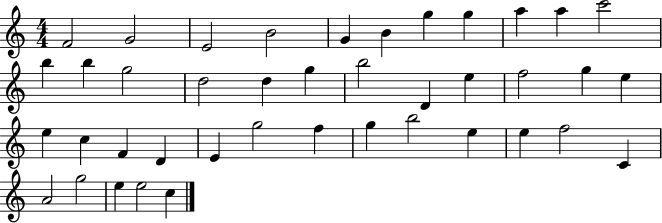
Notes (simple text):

F4/h G4/h E4/h B4/h G4/q B4/q G5/q G5/q A5/q A5/q C6/h B5/q B5/q G5/h D5/h D5/q G5/q B5/h D4/q E5/q F5/h G5/q E5/q E5/q C5/q F4/q D4/q E4/q G5/h F5/q G5/q B5/h E5/q E5/q F5/h C4/q A4/h G5/h E5/q E5/h C5/q